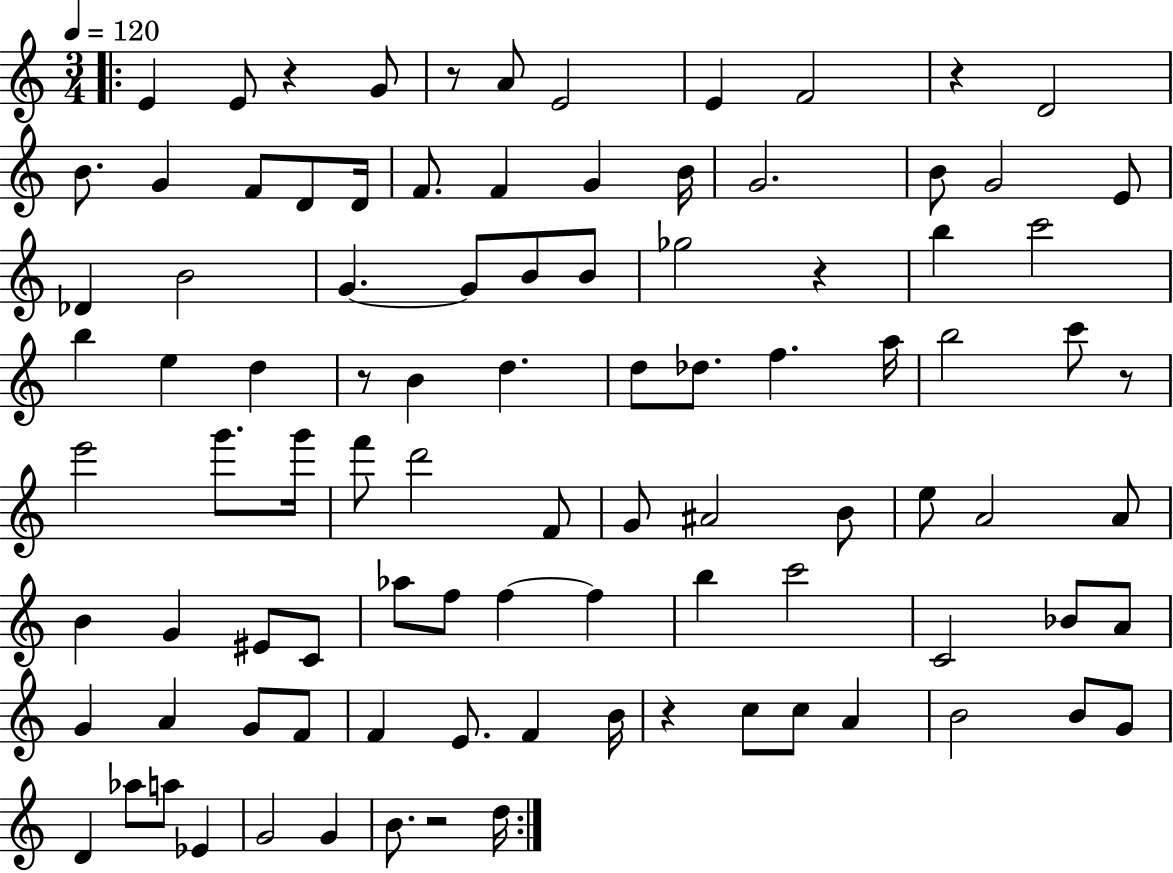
{
  \clef treble
  \numericTimeSignature
  \time 3/4
  \key c \major
  \tempo 4 = 120
  \repeat volta 2 { \bar ".|:" e'4 e'8 r4 g'8 | r8 a'8 e'2 | e'4 f'2 | r4 d'2 | \break b'8. g'4 f'8 d'8 d'16 | f'8. f'4 g'4 b'16 | g'2. | b'8 g'2 e'8 | \break des'4 b'2 | g'4.~ g'8 b'8 b'8 | ges''2 r4 | b''4 c'''2 | \break b''4 e''4 d''4 | r8 b'4 d''4. | d''8 des''8. f''4. a''16 | b''2 c'''8 r8 | \break e'''2 g'''8. g'''16 | f'''8 d'''2 f'8 | g'8 ais'2 b'8 | e''8 a'2 a'8 | \break b'4 g'4 eis'8 c'8 | aes''8 f''8 f''4~ f''4 | b''4 c'''2 | c'2 bes'8 a'8 | \break g'4 a'4 g'8 f'8 | f'4 e'8. f'4 b'16 | r4 c''8 c''8 a'4 | b'2 b'8 g'8 | \break d'4 aes''8 a''8 ees'4 | g'2 g'4 | b'8. r2 d''16 | }
}